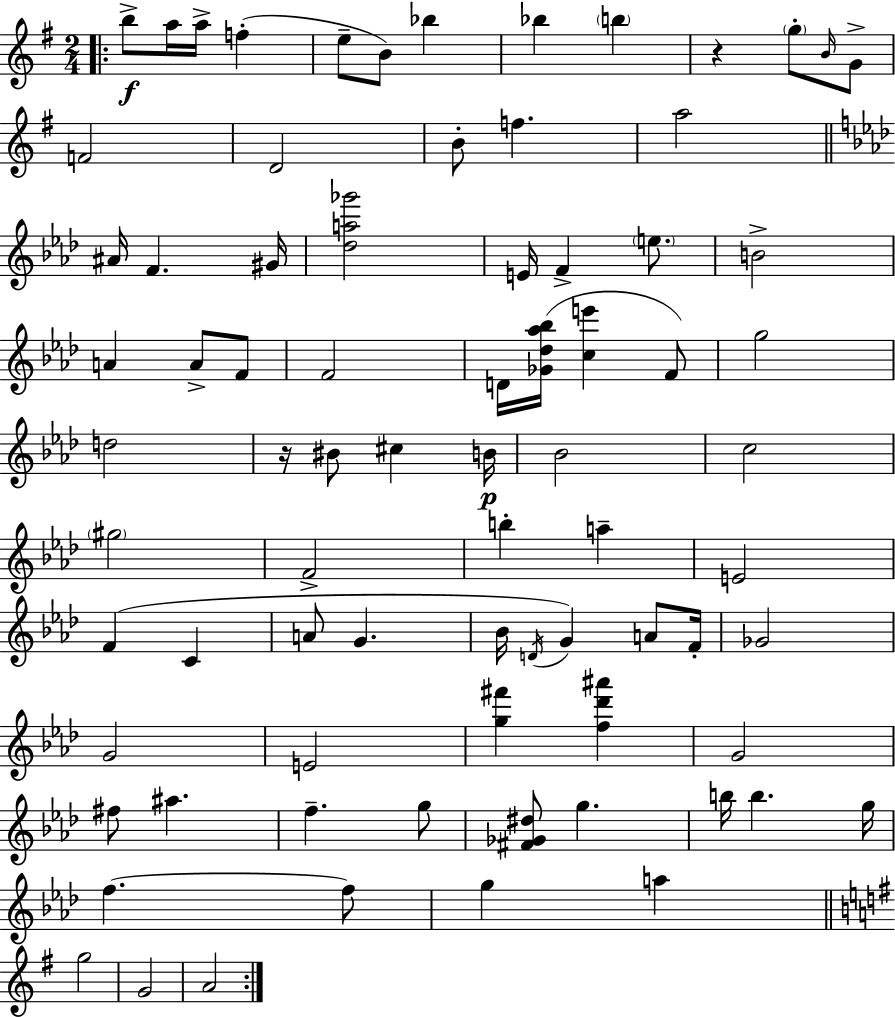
{
  \clef treble
  \numericTimeSignature
  \time 2/4
  \key e \minor
  \repeat volta 2 { \bar ".|:" b''8->\f a''16 a''16-> f''4-.( | e''8-- b'8) bes''4 | bes''4 \parenthesize b''4 | r4 \parenthesize g''8-. \grace { b'16 } g'8-> | \break f'2 | d'2 | b'8-. f''4. | a''2 | \break \bar "||" \break \key f \minor ais'16 f'4. gis'16 | <des'' a'' ges'''>2 | e'16 f'4-> \parenthesize e''8. | b'2-> | \break a'4 a'8-> f'8 | f'2 | d'16 <ges' des'' aes'' bes''>16( <c'' e'''>4 f'8) | g''2 | \break d''2 | r16 bis'8 cis''4 b'16\p | bes'2 | c''2 | \break \parenthesize gis''2 | f'2-> | b''4-. a''4-- | e'2 | \break f'4( c'4 | a'8 g'4. | bes'16 \acciaccatura { d'16 }) g'4 a'8 f'16-. | ges'2 | \break g'2 | e'2 | <g'' fis'''>4 <f'' des''' ais'''>4 | g'2 | \break fis''8 ais''4. | f''4.-- g''8 | <fis' ges' dis''>8 g''4. | b''16 b''4. g''16 | \break f''4.~ f''8 | g''4 a''4 | \bar "||" \break \key g \major g''2 | g'2 | a'2 | }
}